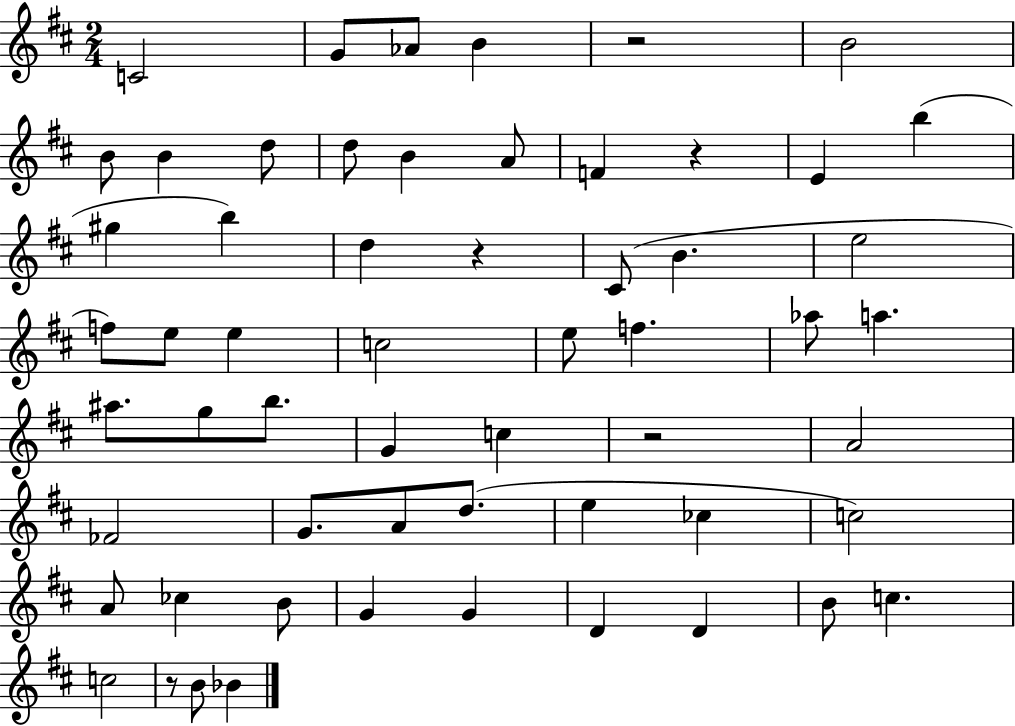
X:1
T:
M:2/4
L:1/8
K:D
=C4 | G _A B2 | z4 | B4 |
B B2 d | d B2 A | =F2 z2 | E2 (b2 |
^g2 b2) | d2 z2 | (C B3 | e4 |
=f) e e2 | =c4 | e =f3 | _a =a3 |
^a3/2 g b3/2 | G2 =c2 | z4 | A4 |
_F4 | G3/2 A (d3/2 | e2 _c2 | =c4) |
A _c2 B | G2 G2 | D2 D2 | B =c3 |
=c4 | z B _B2 |]